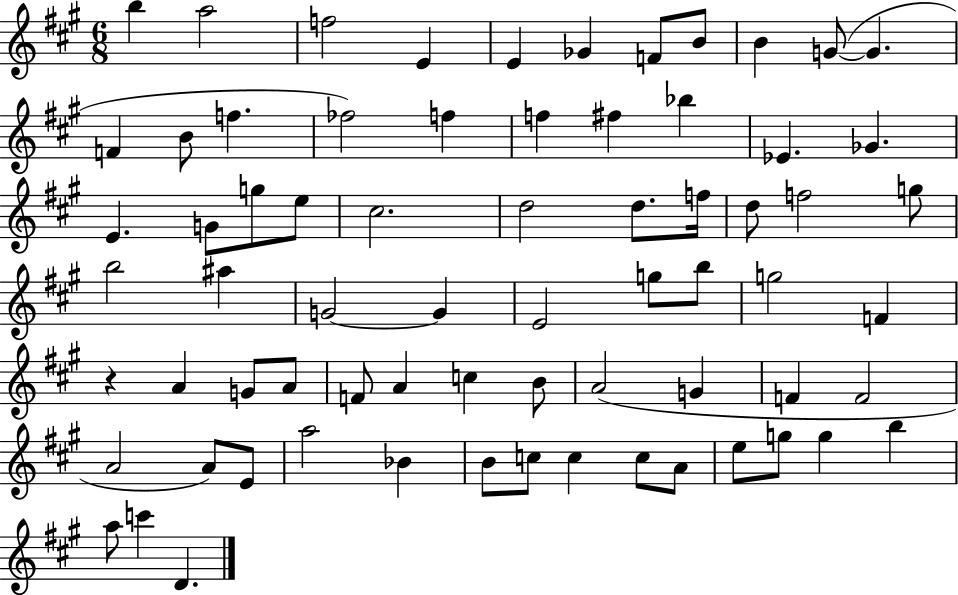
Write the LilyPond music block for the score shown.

{
  \clef treble
  \numericTimeSignature
  \time 6/8
  \key a \major
  b''4 a''2 | f''2 e'4 | e'4 ges'4 f'8 b'8 | b'4 g'8~( g'4. | \break f'4 b'8 f''4. | fes''2) f''4 | f''4 fis''4 bes''4 | ees'4. ges'4. | \break e'4. g'8 g''8 e''8 | cis''2. | d''2 d''8. f''16 | d''8 f''2 g''8 | \break b''2 ais''4 | g'2~ g'4 | e'2 g''8 b''8 | g''2 f'4 | \break r4 a'4 g'8 a'8 | f'8 a'4 c''4 b'8 | a'2( g'4 | f'4 f'2 | \break a'2 a'8) e'8 | a''2 bes'4 | b'8 c''8 c''4 c''8 a'8 | e''8 g''8 g''4 b''4 | \break a''8 c'''4 d'4. | \bar "|."
}